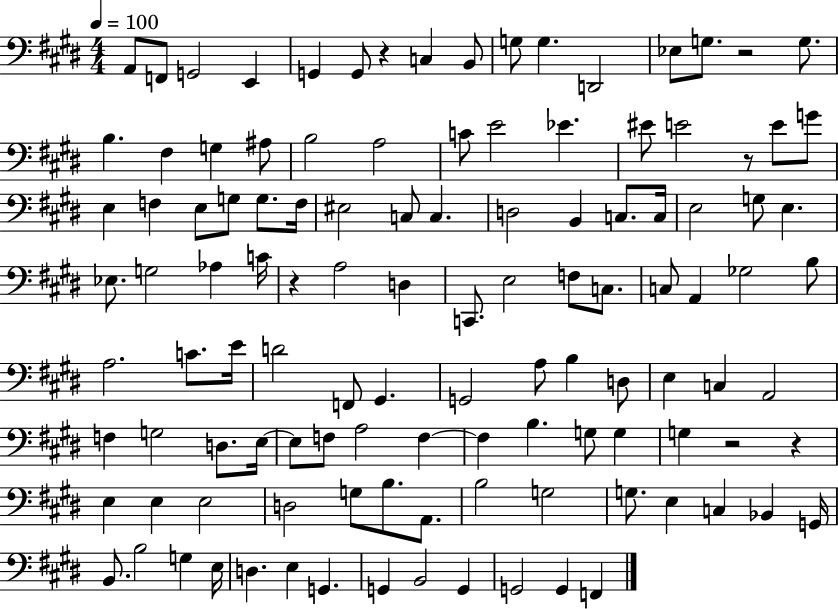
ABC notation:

X:1
T:
M:4/4
L:1/8
Q:1/4=100
K:E clef=bass
A,, =F,, =G,,4 E,,2 | =G,,2 =G,, z2 =C,2 B,, | =G, =G,3 =D,,4 | _E, =G,3/2 z4 =G,3/2 |
B,3 F,2 =G,2 ^A, | B,4 A,4 | =C E4 _E3 | ^E =E4 z =E =G |
E,2 =F,2 E, =G, =G,3/2 =F,/2 | ^E,4 =C, =C,3 | =D,4 B,,2 =C,3/2 =C,/2 | E,4 =G, E,3 |
_E,3/2 =G,4 _A,2 =C/2 | z2 A,4 =D,2 | =C,,3/2 E,4 =F, =C,3/2 | =C, A,,2 _G,4 B, |
A,6 =C3/2 E/2 | =D4 =F,, G,,3 | =G,,4 A, B,2 =D, | E,2 =C,2 A,,4 |
=F,2 =G,4 =D,3/2 E,/2- | E, =F, A,4 =F,2- | =F,2 B,3 =G, =G,2 | =G,2 z4 z2 |
E,2 E,2 E,4 | =D,4 =G, B,3/2 A,,3/2 | B,4 =G,4 | =G,3/2 E,2 =C,2 _B,,2 =G,,/2 |
B,,3/2 B,4 =G,2 E,/2 | =D,3 E,2 =G,,3 | =G,,2 B,,4 =G,,2 | =G,,4 =G,,2 =F,,2 |]